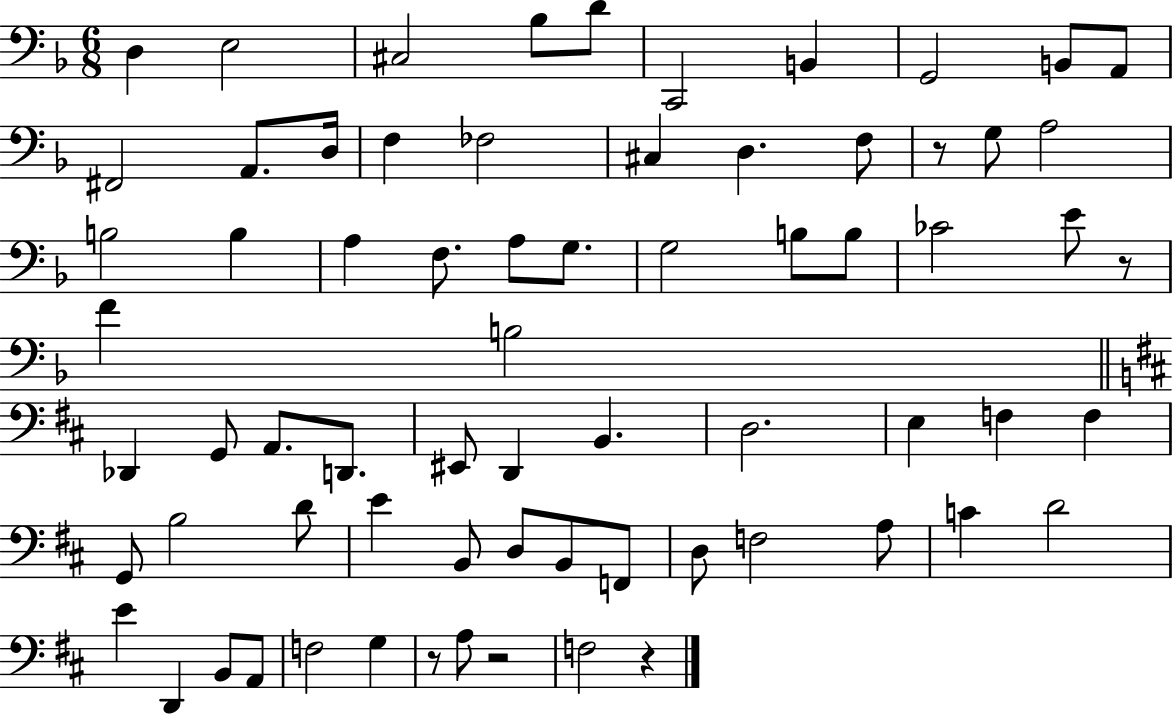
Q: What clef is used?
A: bass